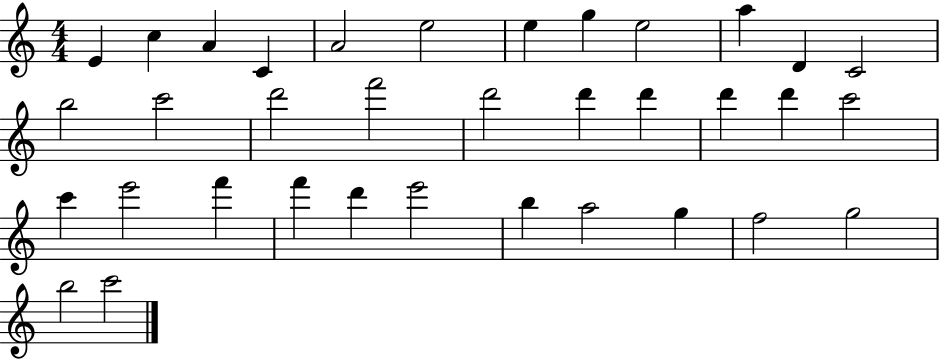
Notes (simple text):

E4/q C5/q A4/q C4/q A4/h E5/h E5/q G5/q E5/h A5/q D4/q C4/h B5/h C6/h D6/h F6/h D6/h D6/q D6/q D6/q D6/q C6/h C6/q E6/h F6/q F6/q D6/q E6/h B5/q A5/h G5/q F5/h G5/h B5/h C6/h